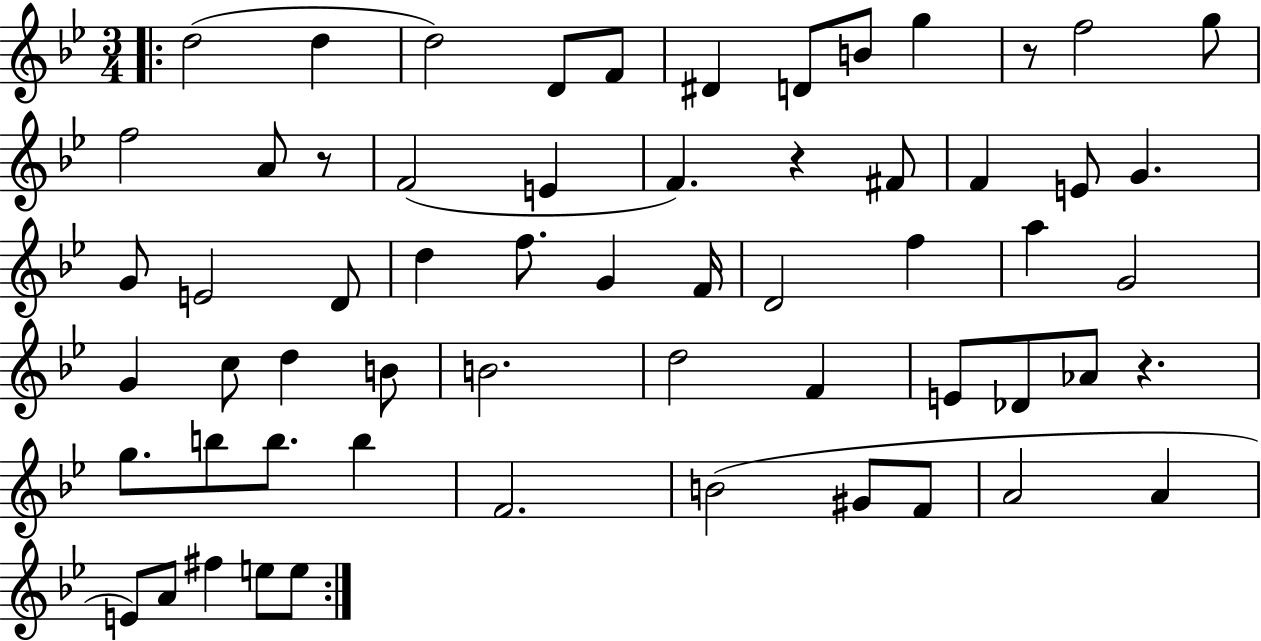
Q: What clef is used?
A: treble